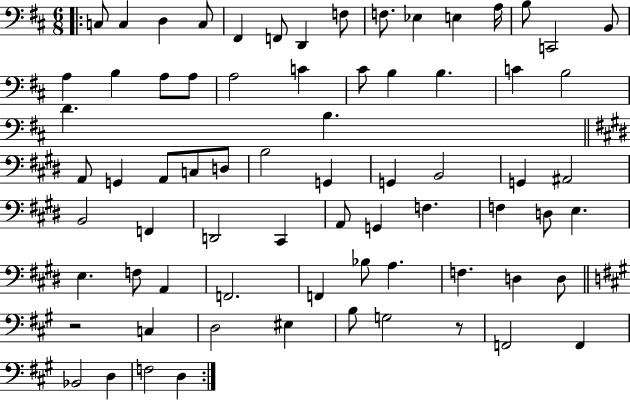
X:1
T:
M:6/8
L:1/8
K:D clef=bass
|: =C, =C,2 D,2 =C, | F,,2 =F,, D,,2 =F, | =F,3/2 _E,2 =E,2 A,/2 | B, =C,,4 B,, |
A,2 B,2 A, A, | A,4 =C2 | C B,2 B,3 | =C2 B,4 |
D3 B,3 ||
K:E clef=bass
A,, =G,,2 A,, =C, =D, | B,4 =G,,2 | =G,,2 B,,4 | =G,,2 ^A,,4 |
B,,4 =F,,2 | =D,,4 C,,2 | A,, =G,,2 =F,3 | =F,2 =D, E,3 |
E,3 =F, A,,2 | =F,,6 | =F,,2 _B, A,3 | =F,3 =D,2 =D, ||
K:A clef=bass
z4 =C,2 | D,4 ^E,2 | B, =G,4 z | =F,,4 =F,,2 |
_B,,4 D,2 | =F,4 D,2 :|